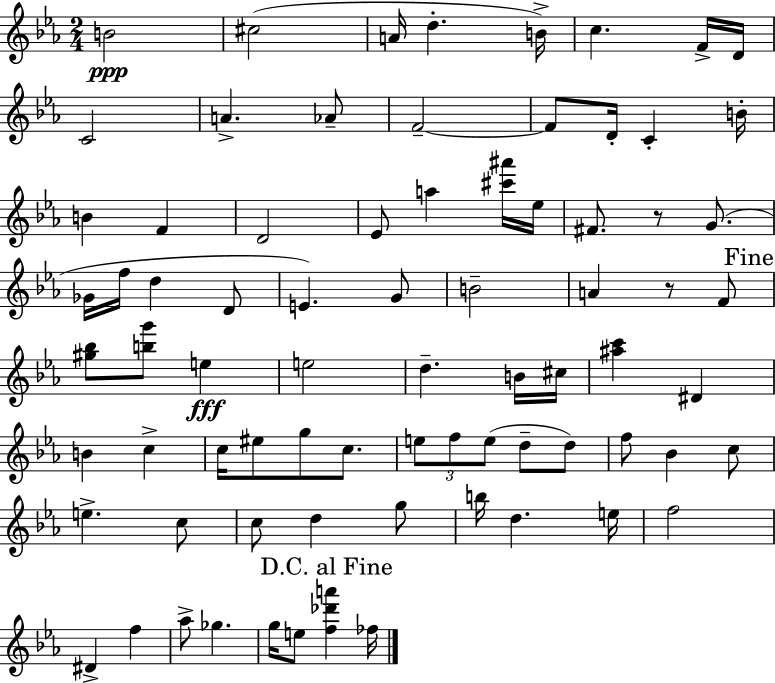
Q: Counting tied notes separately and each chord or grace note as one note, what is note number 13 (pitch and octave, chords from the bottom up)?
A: F4